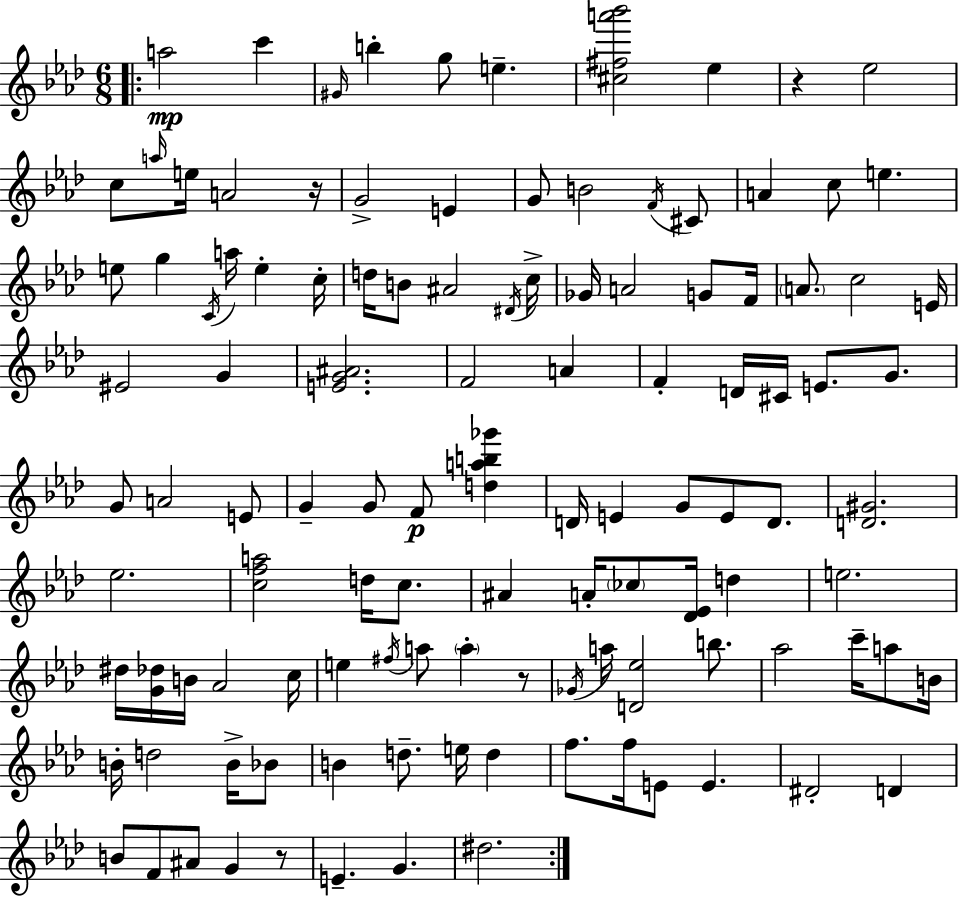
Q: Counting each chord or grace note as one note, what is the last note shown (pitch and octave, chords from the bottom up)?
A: D#5